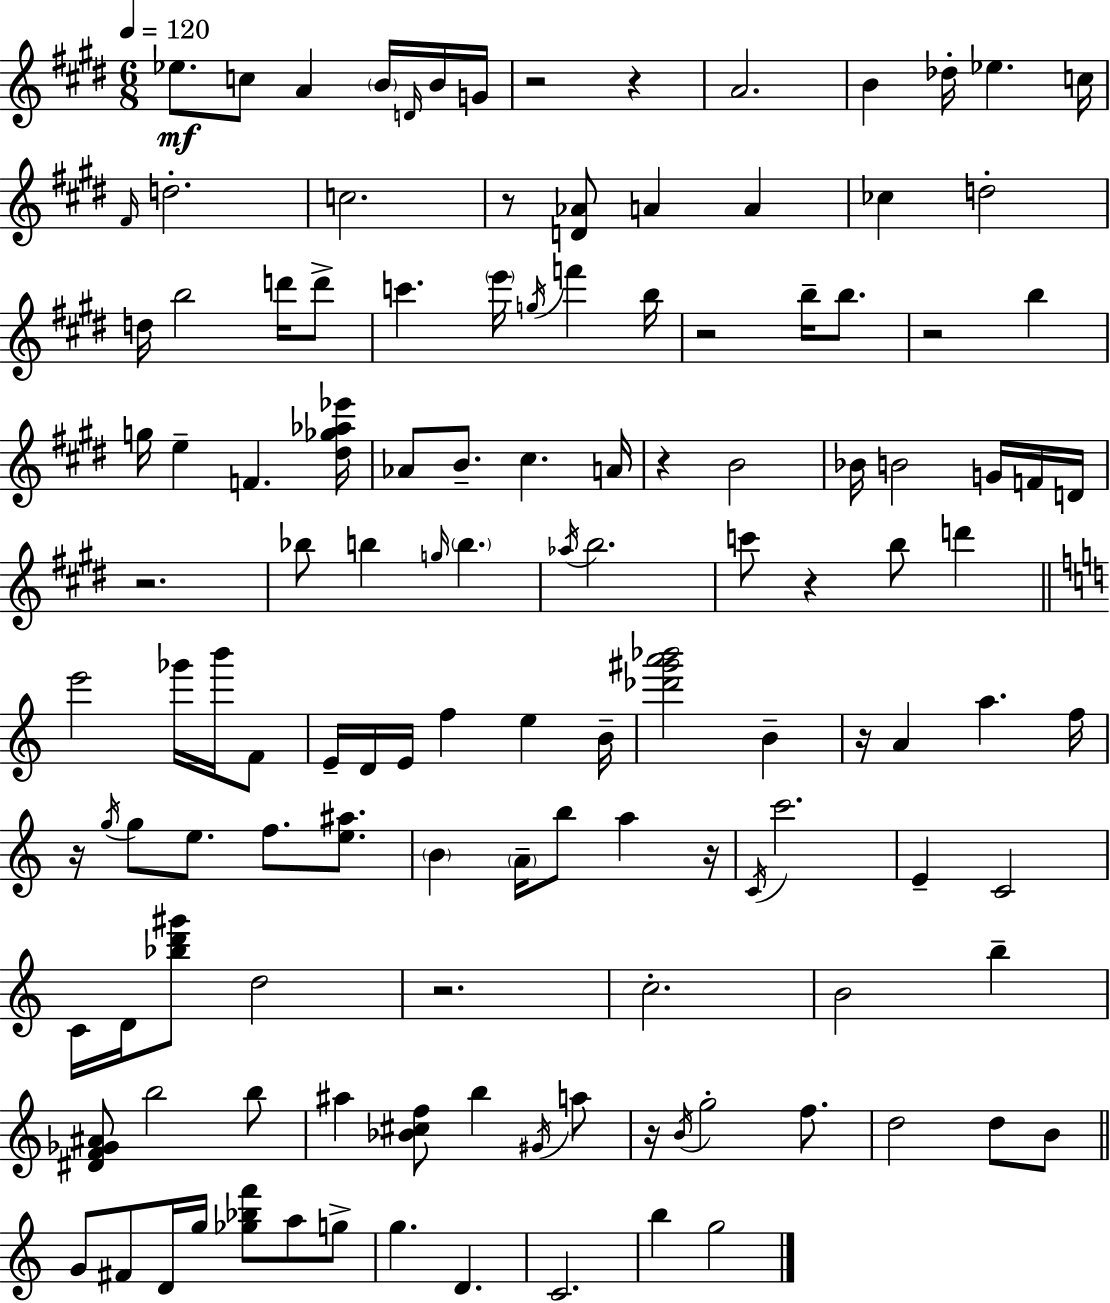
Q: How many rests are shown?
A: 13